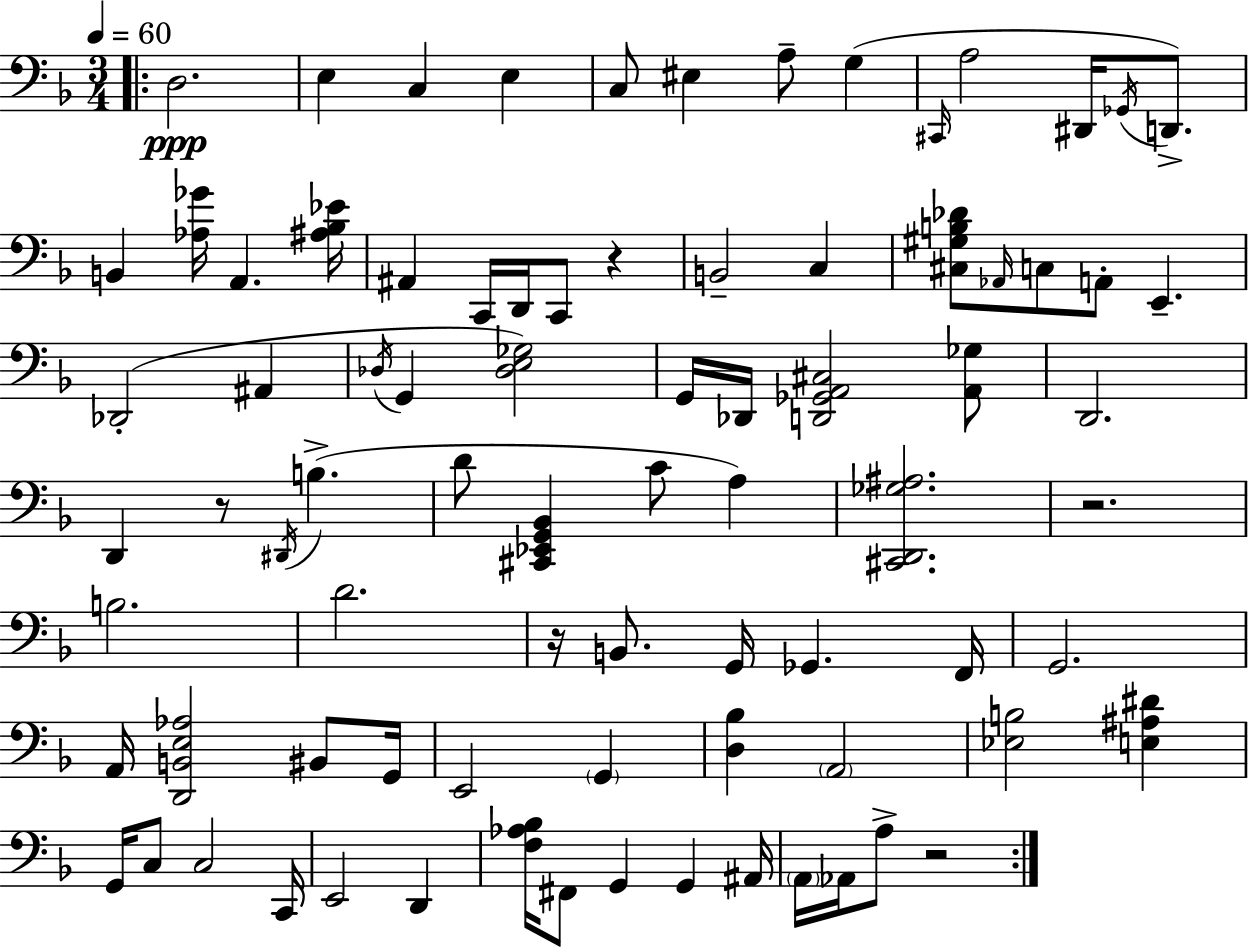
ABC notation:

X:1
T:
M:3/4
L:1/8
Q:1/4=60
K:F clef=bass
|: !ppp!D,6 | E,2 C,2 E,2 | C, ^E,2 !tenuto!A, (G,2 | {^C,,/2} A,4 ^D,,/2 {/_G,,/2} !accent!=D,,3/2) |
=B,,2 [_A,_G]/2 =A,,3 [^A,_B,_E]/2 | ^A,,2 C,,/2 D,,/2 C,, z2 | !tenuto!=B,,4 C,2 | [^C,^G,=B,_D] {_A,,/2} =C, .=A,, !tenuto!E,,3 |
(._D,,4 ^A,,2 | {/_D,/2} G,,2 [_D,E,_G,]4) | G,,/2 _D,,/2 [=D,,_G,,A,,^C,]4 [A,,_G,] | D,,6 |
D,,2 z {/^D,,/2} (!accent!=B,3 | D [^C,,_E,,G,,B,,]2 =C A,2) | [^C,,D,,_G,^A,]6 | z6 |
=B,6 | D6 | z/2 =B,,3/2 G,,/2 _G,,3 F,,/2 | G,,6 |
A,,/2 [D,,=B,,E,_A,]4 ^B,, G,,/2 | E,,4 G,,2 | [D,B,]2 A,,4 | [_E,=B,]4 [=E,^A,^D]2 |
G,,/2 C, C,4 C,,/2 | E,,4 D,,2 | [F,_A,B,]/2 ^F,, G,,2 G,,2 ^A,,/2 | A,,/2 _A,,/2 !accent!=A, z4 :|